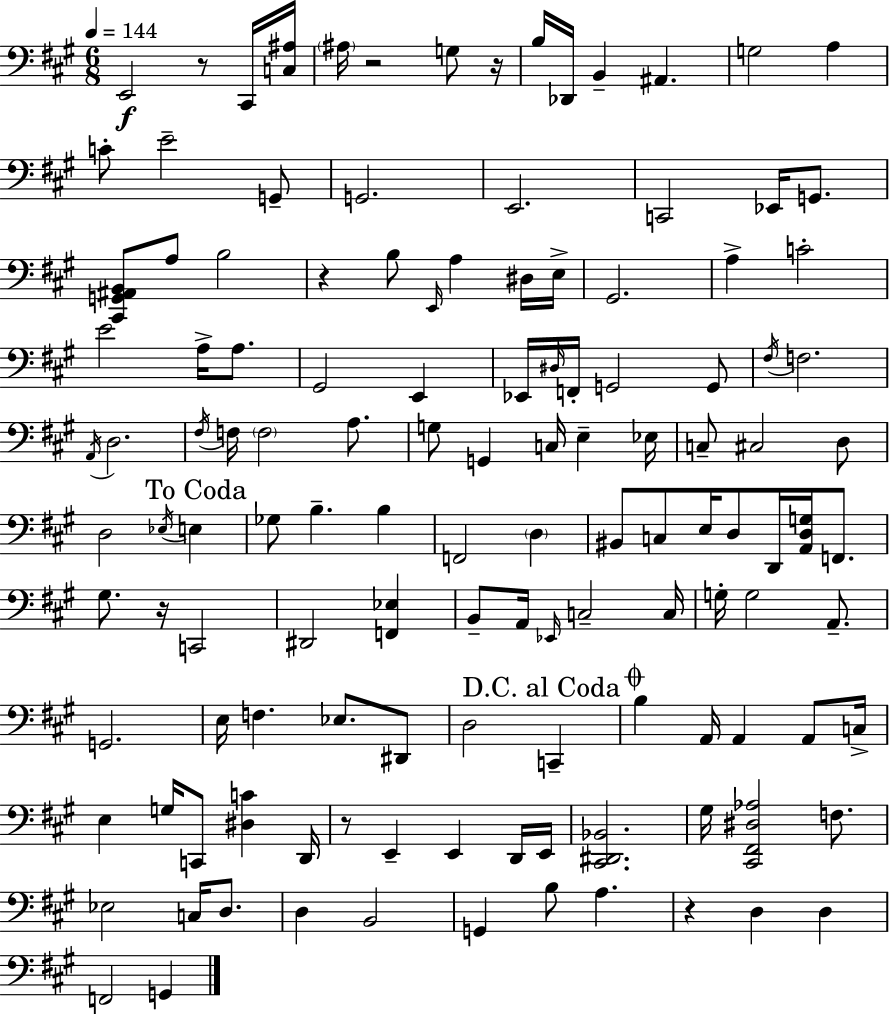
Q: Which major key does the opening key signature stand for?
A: A major